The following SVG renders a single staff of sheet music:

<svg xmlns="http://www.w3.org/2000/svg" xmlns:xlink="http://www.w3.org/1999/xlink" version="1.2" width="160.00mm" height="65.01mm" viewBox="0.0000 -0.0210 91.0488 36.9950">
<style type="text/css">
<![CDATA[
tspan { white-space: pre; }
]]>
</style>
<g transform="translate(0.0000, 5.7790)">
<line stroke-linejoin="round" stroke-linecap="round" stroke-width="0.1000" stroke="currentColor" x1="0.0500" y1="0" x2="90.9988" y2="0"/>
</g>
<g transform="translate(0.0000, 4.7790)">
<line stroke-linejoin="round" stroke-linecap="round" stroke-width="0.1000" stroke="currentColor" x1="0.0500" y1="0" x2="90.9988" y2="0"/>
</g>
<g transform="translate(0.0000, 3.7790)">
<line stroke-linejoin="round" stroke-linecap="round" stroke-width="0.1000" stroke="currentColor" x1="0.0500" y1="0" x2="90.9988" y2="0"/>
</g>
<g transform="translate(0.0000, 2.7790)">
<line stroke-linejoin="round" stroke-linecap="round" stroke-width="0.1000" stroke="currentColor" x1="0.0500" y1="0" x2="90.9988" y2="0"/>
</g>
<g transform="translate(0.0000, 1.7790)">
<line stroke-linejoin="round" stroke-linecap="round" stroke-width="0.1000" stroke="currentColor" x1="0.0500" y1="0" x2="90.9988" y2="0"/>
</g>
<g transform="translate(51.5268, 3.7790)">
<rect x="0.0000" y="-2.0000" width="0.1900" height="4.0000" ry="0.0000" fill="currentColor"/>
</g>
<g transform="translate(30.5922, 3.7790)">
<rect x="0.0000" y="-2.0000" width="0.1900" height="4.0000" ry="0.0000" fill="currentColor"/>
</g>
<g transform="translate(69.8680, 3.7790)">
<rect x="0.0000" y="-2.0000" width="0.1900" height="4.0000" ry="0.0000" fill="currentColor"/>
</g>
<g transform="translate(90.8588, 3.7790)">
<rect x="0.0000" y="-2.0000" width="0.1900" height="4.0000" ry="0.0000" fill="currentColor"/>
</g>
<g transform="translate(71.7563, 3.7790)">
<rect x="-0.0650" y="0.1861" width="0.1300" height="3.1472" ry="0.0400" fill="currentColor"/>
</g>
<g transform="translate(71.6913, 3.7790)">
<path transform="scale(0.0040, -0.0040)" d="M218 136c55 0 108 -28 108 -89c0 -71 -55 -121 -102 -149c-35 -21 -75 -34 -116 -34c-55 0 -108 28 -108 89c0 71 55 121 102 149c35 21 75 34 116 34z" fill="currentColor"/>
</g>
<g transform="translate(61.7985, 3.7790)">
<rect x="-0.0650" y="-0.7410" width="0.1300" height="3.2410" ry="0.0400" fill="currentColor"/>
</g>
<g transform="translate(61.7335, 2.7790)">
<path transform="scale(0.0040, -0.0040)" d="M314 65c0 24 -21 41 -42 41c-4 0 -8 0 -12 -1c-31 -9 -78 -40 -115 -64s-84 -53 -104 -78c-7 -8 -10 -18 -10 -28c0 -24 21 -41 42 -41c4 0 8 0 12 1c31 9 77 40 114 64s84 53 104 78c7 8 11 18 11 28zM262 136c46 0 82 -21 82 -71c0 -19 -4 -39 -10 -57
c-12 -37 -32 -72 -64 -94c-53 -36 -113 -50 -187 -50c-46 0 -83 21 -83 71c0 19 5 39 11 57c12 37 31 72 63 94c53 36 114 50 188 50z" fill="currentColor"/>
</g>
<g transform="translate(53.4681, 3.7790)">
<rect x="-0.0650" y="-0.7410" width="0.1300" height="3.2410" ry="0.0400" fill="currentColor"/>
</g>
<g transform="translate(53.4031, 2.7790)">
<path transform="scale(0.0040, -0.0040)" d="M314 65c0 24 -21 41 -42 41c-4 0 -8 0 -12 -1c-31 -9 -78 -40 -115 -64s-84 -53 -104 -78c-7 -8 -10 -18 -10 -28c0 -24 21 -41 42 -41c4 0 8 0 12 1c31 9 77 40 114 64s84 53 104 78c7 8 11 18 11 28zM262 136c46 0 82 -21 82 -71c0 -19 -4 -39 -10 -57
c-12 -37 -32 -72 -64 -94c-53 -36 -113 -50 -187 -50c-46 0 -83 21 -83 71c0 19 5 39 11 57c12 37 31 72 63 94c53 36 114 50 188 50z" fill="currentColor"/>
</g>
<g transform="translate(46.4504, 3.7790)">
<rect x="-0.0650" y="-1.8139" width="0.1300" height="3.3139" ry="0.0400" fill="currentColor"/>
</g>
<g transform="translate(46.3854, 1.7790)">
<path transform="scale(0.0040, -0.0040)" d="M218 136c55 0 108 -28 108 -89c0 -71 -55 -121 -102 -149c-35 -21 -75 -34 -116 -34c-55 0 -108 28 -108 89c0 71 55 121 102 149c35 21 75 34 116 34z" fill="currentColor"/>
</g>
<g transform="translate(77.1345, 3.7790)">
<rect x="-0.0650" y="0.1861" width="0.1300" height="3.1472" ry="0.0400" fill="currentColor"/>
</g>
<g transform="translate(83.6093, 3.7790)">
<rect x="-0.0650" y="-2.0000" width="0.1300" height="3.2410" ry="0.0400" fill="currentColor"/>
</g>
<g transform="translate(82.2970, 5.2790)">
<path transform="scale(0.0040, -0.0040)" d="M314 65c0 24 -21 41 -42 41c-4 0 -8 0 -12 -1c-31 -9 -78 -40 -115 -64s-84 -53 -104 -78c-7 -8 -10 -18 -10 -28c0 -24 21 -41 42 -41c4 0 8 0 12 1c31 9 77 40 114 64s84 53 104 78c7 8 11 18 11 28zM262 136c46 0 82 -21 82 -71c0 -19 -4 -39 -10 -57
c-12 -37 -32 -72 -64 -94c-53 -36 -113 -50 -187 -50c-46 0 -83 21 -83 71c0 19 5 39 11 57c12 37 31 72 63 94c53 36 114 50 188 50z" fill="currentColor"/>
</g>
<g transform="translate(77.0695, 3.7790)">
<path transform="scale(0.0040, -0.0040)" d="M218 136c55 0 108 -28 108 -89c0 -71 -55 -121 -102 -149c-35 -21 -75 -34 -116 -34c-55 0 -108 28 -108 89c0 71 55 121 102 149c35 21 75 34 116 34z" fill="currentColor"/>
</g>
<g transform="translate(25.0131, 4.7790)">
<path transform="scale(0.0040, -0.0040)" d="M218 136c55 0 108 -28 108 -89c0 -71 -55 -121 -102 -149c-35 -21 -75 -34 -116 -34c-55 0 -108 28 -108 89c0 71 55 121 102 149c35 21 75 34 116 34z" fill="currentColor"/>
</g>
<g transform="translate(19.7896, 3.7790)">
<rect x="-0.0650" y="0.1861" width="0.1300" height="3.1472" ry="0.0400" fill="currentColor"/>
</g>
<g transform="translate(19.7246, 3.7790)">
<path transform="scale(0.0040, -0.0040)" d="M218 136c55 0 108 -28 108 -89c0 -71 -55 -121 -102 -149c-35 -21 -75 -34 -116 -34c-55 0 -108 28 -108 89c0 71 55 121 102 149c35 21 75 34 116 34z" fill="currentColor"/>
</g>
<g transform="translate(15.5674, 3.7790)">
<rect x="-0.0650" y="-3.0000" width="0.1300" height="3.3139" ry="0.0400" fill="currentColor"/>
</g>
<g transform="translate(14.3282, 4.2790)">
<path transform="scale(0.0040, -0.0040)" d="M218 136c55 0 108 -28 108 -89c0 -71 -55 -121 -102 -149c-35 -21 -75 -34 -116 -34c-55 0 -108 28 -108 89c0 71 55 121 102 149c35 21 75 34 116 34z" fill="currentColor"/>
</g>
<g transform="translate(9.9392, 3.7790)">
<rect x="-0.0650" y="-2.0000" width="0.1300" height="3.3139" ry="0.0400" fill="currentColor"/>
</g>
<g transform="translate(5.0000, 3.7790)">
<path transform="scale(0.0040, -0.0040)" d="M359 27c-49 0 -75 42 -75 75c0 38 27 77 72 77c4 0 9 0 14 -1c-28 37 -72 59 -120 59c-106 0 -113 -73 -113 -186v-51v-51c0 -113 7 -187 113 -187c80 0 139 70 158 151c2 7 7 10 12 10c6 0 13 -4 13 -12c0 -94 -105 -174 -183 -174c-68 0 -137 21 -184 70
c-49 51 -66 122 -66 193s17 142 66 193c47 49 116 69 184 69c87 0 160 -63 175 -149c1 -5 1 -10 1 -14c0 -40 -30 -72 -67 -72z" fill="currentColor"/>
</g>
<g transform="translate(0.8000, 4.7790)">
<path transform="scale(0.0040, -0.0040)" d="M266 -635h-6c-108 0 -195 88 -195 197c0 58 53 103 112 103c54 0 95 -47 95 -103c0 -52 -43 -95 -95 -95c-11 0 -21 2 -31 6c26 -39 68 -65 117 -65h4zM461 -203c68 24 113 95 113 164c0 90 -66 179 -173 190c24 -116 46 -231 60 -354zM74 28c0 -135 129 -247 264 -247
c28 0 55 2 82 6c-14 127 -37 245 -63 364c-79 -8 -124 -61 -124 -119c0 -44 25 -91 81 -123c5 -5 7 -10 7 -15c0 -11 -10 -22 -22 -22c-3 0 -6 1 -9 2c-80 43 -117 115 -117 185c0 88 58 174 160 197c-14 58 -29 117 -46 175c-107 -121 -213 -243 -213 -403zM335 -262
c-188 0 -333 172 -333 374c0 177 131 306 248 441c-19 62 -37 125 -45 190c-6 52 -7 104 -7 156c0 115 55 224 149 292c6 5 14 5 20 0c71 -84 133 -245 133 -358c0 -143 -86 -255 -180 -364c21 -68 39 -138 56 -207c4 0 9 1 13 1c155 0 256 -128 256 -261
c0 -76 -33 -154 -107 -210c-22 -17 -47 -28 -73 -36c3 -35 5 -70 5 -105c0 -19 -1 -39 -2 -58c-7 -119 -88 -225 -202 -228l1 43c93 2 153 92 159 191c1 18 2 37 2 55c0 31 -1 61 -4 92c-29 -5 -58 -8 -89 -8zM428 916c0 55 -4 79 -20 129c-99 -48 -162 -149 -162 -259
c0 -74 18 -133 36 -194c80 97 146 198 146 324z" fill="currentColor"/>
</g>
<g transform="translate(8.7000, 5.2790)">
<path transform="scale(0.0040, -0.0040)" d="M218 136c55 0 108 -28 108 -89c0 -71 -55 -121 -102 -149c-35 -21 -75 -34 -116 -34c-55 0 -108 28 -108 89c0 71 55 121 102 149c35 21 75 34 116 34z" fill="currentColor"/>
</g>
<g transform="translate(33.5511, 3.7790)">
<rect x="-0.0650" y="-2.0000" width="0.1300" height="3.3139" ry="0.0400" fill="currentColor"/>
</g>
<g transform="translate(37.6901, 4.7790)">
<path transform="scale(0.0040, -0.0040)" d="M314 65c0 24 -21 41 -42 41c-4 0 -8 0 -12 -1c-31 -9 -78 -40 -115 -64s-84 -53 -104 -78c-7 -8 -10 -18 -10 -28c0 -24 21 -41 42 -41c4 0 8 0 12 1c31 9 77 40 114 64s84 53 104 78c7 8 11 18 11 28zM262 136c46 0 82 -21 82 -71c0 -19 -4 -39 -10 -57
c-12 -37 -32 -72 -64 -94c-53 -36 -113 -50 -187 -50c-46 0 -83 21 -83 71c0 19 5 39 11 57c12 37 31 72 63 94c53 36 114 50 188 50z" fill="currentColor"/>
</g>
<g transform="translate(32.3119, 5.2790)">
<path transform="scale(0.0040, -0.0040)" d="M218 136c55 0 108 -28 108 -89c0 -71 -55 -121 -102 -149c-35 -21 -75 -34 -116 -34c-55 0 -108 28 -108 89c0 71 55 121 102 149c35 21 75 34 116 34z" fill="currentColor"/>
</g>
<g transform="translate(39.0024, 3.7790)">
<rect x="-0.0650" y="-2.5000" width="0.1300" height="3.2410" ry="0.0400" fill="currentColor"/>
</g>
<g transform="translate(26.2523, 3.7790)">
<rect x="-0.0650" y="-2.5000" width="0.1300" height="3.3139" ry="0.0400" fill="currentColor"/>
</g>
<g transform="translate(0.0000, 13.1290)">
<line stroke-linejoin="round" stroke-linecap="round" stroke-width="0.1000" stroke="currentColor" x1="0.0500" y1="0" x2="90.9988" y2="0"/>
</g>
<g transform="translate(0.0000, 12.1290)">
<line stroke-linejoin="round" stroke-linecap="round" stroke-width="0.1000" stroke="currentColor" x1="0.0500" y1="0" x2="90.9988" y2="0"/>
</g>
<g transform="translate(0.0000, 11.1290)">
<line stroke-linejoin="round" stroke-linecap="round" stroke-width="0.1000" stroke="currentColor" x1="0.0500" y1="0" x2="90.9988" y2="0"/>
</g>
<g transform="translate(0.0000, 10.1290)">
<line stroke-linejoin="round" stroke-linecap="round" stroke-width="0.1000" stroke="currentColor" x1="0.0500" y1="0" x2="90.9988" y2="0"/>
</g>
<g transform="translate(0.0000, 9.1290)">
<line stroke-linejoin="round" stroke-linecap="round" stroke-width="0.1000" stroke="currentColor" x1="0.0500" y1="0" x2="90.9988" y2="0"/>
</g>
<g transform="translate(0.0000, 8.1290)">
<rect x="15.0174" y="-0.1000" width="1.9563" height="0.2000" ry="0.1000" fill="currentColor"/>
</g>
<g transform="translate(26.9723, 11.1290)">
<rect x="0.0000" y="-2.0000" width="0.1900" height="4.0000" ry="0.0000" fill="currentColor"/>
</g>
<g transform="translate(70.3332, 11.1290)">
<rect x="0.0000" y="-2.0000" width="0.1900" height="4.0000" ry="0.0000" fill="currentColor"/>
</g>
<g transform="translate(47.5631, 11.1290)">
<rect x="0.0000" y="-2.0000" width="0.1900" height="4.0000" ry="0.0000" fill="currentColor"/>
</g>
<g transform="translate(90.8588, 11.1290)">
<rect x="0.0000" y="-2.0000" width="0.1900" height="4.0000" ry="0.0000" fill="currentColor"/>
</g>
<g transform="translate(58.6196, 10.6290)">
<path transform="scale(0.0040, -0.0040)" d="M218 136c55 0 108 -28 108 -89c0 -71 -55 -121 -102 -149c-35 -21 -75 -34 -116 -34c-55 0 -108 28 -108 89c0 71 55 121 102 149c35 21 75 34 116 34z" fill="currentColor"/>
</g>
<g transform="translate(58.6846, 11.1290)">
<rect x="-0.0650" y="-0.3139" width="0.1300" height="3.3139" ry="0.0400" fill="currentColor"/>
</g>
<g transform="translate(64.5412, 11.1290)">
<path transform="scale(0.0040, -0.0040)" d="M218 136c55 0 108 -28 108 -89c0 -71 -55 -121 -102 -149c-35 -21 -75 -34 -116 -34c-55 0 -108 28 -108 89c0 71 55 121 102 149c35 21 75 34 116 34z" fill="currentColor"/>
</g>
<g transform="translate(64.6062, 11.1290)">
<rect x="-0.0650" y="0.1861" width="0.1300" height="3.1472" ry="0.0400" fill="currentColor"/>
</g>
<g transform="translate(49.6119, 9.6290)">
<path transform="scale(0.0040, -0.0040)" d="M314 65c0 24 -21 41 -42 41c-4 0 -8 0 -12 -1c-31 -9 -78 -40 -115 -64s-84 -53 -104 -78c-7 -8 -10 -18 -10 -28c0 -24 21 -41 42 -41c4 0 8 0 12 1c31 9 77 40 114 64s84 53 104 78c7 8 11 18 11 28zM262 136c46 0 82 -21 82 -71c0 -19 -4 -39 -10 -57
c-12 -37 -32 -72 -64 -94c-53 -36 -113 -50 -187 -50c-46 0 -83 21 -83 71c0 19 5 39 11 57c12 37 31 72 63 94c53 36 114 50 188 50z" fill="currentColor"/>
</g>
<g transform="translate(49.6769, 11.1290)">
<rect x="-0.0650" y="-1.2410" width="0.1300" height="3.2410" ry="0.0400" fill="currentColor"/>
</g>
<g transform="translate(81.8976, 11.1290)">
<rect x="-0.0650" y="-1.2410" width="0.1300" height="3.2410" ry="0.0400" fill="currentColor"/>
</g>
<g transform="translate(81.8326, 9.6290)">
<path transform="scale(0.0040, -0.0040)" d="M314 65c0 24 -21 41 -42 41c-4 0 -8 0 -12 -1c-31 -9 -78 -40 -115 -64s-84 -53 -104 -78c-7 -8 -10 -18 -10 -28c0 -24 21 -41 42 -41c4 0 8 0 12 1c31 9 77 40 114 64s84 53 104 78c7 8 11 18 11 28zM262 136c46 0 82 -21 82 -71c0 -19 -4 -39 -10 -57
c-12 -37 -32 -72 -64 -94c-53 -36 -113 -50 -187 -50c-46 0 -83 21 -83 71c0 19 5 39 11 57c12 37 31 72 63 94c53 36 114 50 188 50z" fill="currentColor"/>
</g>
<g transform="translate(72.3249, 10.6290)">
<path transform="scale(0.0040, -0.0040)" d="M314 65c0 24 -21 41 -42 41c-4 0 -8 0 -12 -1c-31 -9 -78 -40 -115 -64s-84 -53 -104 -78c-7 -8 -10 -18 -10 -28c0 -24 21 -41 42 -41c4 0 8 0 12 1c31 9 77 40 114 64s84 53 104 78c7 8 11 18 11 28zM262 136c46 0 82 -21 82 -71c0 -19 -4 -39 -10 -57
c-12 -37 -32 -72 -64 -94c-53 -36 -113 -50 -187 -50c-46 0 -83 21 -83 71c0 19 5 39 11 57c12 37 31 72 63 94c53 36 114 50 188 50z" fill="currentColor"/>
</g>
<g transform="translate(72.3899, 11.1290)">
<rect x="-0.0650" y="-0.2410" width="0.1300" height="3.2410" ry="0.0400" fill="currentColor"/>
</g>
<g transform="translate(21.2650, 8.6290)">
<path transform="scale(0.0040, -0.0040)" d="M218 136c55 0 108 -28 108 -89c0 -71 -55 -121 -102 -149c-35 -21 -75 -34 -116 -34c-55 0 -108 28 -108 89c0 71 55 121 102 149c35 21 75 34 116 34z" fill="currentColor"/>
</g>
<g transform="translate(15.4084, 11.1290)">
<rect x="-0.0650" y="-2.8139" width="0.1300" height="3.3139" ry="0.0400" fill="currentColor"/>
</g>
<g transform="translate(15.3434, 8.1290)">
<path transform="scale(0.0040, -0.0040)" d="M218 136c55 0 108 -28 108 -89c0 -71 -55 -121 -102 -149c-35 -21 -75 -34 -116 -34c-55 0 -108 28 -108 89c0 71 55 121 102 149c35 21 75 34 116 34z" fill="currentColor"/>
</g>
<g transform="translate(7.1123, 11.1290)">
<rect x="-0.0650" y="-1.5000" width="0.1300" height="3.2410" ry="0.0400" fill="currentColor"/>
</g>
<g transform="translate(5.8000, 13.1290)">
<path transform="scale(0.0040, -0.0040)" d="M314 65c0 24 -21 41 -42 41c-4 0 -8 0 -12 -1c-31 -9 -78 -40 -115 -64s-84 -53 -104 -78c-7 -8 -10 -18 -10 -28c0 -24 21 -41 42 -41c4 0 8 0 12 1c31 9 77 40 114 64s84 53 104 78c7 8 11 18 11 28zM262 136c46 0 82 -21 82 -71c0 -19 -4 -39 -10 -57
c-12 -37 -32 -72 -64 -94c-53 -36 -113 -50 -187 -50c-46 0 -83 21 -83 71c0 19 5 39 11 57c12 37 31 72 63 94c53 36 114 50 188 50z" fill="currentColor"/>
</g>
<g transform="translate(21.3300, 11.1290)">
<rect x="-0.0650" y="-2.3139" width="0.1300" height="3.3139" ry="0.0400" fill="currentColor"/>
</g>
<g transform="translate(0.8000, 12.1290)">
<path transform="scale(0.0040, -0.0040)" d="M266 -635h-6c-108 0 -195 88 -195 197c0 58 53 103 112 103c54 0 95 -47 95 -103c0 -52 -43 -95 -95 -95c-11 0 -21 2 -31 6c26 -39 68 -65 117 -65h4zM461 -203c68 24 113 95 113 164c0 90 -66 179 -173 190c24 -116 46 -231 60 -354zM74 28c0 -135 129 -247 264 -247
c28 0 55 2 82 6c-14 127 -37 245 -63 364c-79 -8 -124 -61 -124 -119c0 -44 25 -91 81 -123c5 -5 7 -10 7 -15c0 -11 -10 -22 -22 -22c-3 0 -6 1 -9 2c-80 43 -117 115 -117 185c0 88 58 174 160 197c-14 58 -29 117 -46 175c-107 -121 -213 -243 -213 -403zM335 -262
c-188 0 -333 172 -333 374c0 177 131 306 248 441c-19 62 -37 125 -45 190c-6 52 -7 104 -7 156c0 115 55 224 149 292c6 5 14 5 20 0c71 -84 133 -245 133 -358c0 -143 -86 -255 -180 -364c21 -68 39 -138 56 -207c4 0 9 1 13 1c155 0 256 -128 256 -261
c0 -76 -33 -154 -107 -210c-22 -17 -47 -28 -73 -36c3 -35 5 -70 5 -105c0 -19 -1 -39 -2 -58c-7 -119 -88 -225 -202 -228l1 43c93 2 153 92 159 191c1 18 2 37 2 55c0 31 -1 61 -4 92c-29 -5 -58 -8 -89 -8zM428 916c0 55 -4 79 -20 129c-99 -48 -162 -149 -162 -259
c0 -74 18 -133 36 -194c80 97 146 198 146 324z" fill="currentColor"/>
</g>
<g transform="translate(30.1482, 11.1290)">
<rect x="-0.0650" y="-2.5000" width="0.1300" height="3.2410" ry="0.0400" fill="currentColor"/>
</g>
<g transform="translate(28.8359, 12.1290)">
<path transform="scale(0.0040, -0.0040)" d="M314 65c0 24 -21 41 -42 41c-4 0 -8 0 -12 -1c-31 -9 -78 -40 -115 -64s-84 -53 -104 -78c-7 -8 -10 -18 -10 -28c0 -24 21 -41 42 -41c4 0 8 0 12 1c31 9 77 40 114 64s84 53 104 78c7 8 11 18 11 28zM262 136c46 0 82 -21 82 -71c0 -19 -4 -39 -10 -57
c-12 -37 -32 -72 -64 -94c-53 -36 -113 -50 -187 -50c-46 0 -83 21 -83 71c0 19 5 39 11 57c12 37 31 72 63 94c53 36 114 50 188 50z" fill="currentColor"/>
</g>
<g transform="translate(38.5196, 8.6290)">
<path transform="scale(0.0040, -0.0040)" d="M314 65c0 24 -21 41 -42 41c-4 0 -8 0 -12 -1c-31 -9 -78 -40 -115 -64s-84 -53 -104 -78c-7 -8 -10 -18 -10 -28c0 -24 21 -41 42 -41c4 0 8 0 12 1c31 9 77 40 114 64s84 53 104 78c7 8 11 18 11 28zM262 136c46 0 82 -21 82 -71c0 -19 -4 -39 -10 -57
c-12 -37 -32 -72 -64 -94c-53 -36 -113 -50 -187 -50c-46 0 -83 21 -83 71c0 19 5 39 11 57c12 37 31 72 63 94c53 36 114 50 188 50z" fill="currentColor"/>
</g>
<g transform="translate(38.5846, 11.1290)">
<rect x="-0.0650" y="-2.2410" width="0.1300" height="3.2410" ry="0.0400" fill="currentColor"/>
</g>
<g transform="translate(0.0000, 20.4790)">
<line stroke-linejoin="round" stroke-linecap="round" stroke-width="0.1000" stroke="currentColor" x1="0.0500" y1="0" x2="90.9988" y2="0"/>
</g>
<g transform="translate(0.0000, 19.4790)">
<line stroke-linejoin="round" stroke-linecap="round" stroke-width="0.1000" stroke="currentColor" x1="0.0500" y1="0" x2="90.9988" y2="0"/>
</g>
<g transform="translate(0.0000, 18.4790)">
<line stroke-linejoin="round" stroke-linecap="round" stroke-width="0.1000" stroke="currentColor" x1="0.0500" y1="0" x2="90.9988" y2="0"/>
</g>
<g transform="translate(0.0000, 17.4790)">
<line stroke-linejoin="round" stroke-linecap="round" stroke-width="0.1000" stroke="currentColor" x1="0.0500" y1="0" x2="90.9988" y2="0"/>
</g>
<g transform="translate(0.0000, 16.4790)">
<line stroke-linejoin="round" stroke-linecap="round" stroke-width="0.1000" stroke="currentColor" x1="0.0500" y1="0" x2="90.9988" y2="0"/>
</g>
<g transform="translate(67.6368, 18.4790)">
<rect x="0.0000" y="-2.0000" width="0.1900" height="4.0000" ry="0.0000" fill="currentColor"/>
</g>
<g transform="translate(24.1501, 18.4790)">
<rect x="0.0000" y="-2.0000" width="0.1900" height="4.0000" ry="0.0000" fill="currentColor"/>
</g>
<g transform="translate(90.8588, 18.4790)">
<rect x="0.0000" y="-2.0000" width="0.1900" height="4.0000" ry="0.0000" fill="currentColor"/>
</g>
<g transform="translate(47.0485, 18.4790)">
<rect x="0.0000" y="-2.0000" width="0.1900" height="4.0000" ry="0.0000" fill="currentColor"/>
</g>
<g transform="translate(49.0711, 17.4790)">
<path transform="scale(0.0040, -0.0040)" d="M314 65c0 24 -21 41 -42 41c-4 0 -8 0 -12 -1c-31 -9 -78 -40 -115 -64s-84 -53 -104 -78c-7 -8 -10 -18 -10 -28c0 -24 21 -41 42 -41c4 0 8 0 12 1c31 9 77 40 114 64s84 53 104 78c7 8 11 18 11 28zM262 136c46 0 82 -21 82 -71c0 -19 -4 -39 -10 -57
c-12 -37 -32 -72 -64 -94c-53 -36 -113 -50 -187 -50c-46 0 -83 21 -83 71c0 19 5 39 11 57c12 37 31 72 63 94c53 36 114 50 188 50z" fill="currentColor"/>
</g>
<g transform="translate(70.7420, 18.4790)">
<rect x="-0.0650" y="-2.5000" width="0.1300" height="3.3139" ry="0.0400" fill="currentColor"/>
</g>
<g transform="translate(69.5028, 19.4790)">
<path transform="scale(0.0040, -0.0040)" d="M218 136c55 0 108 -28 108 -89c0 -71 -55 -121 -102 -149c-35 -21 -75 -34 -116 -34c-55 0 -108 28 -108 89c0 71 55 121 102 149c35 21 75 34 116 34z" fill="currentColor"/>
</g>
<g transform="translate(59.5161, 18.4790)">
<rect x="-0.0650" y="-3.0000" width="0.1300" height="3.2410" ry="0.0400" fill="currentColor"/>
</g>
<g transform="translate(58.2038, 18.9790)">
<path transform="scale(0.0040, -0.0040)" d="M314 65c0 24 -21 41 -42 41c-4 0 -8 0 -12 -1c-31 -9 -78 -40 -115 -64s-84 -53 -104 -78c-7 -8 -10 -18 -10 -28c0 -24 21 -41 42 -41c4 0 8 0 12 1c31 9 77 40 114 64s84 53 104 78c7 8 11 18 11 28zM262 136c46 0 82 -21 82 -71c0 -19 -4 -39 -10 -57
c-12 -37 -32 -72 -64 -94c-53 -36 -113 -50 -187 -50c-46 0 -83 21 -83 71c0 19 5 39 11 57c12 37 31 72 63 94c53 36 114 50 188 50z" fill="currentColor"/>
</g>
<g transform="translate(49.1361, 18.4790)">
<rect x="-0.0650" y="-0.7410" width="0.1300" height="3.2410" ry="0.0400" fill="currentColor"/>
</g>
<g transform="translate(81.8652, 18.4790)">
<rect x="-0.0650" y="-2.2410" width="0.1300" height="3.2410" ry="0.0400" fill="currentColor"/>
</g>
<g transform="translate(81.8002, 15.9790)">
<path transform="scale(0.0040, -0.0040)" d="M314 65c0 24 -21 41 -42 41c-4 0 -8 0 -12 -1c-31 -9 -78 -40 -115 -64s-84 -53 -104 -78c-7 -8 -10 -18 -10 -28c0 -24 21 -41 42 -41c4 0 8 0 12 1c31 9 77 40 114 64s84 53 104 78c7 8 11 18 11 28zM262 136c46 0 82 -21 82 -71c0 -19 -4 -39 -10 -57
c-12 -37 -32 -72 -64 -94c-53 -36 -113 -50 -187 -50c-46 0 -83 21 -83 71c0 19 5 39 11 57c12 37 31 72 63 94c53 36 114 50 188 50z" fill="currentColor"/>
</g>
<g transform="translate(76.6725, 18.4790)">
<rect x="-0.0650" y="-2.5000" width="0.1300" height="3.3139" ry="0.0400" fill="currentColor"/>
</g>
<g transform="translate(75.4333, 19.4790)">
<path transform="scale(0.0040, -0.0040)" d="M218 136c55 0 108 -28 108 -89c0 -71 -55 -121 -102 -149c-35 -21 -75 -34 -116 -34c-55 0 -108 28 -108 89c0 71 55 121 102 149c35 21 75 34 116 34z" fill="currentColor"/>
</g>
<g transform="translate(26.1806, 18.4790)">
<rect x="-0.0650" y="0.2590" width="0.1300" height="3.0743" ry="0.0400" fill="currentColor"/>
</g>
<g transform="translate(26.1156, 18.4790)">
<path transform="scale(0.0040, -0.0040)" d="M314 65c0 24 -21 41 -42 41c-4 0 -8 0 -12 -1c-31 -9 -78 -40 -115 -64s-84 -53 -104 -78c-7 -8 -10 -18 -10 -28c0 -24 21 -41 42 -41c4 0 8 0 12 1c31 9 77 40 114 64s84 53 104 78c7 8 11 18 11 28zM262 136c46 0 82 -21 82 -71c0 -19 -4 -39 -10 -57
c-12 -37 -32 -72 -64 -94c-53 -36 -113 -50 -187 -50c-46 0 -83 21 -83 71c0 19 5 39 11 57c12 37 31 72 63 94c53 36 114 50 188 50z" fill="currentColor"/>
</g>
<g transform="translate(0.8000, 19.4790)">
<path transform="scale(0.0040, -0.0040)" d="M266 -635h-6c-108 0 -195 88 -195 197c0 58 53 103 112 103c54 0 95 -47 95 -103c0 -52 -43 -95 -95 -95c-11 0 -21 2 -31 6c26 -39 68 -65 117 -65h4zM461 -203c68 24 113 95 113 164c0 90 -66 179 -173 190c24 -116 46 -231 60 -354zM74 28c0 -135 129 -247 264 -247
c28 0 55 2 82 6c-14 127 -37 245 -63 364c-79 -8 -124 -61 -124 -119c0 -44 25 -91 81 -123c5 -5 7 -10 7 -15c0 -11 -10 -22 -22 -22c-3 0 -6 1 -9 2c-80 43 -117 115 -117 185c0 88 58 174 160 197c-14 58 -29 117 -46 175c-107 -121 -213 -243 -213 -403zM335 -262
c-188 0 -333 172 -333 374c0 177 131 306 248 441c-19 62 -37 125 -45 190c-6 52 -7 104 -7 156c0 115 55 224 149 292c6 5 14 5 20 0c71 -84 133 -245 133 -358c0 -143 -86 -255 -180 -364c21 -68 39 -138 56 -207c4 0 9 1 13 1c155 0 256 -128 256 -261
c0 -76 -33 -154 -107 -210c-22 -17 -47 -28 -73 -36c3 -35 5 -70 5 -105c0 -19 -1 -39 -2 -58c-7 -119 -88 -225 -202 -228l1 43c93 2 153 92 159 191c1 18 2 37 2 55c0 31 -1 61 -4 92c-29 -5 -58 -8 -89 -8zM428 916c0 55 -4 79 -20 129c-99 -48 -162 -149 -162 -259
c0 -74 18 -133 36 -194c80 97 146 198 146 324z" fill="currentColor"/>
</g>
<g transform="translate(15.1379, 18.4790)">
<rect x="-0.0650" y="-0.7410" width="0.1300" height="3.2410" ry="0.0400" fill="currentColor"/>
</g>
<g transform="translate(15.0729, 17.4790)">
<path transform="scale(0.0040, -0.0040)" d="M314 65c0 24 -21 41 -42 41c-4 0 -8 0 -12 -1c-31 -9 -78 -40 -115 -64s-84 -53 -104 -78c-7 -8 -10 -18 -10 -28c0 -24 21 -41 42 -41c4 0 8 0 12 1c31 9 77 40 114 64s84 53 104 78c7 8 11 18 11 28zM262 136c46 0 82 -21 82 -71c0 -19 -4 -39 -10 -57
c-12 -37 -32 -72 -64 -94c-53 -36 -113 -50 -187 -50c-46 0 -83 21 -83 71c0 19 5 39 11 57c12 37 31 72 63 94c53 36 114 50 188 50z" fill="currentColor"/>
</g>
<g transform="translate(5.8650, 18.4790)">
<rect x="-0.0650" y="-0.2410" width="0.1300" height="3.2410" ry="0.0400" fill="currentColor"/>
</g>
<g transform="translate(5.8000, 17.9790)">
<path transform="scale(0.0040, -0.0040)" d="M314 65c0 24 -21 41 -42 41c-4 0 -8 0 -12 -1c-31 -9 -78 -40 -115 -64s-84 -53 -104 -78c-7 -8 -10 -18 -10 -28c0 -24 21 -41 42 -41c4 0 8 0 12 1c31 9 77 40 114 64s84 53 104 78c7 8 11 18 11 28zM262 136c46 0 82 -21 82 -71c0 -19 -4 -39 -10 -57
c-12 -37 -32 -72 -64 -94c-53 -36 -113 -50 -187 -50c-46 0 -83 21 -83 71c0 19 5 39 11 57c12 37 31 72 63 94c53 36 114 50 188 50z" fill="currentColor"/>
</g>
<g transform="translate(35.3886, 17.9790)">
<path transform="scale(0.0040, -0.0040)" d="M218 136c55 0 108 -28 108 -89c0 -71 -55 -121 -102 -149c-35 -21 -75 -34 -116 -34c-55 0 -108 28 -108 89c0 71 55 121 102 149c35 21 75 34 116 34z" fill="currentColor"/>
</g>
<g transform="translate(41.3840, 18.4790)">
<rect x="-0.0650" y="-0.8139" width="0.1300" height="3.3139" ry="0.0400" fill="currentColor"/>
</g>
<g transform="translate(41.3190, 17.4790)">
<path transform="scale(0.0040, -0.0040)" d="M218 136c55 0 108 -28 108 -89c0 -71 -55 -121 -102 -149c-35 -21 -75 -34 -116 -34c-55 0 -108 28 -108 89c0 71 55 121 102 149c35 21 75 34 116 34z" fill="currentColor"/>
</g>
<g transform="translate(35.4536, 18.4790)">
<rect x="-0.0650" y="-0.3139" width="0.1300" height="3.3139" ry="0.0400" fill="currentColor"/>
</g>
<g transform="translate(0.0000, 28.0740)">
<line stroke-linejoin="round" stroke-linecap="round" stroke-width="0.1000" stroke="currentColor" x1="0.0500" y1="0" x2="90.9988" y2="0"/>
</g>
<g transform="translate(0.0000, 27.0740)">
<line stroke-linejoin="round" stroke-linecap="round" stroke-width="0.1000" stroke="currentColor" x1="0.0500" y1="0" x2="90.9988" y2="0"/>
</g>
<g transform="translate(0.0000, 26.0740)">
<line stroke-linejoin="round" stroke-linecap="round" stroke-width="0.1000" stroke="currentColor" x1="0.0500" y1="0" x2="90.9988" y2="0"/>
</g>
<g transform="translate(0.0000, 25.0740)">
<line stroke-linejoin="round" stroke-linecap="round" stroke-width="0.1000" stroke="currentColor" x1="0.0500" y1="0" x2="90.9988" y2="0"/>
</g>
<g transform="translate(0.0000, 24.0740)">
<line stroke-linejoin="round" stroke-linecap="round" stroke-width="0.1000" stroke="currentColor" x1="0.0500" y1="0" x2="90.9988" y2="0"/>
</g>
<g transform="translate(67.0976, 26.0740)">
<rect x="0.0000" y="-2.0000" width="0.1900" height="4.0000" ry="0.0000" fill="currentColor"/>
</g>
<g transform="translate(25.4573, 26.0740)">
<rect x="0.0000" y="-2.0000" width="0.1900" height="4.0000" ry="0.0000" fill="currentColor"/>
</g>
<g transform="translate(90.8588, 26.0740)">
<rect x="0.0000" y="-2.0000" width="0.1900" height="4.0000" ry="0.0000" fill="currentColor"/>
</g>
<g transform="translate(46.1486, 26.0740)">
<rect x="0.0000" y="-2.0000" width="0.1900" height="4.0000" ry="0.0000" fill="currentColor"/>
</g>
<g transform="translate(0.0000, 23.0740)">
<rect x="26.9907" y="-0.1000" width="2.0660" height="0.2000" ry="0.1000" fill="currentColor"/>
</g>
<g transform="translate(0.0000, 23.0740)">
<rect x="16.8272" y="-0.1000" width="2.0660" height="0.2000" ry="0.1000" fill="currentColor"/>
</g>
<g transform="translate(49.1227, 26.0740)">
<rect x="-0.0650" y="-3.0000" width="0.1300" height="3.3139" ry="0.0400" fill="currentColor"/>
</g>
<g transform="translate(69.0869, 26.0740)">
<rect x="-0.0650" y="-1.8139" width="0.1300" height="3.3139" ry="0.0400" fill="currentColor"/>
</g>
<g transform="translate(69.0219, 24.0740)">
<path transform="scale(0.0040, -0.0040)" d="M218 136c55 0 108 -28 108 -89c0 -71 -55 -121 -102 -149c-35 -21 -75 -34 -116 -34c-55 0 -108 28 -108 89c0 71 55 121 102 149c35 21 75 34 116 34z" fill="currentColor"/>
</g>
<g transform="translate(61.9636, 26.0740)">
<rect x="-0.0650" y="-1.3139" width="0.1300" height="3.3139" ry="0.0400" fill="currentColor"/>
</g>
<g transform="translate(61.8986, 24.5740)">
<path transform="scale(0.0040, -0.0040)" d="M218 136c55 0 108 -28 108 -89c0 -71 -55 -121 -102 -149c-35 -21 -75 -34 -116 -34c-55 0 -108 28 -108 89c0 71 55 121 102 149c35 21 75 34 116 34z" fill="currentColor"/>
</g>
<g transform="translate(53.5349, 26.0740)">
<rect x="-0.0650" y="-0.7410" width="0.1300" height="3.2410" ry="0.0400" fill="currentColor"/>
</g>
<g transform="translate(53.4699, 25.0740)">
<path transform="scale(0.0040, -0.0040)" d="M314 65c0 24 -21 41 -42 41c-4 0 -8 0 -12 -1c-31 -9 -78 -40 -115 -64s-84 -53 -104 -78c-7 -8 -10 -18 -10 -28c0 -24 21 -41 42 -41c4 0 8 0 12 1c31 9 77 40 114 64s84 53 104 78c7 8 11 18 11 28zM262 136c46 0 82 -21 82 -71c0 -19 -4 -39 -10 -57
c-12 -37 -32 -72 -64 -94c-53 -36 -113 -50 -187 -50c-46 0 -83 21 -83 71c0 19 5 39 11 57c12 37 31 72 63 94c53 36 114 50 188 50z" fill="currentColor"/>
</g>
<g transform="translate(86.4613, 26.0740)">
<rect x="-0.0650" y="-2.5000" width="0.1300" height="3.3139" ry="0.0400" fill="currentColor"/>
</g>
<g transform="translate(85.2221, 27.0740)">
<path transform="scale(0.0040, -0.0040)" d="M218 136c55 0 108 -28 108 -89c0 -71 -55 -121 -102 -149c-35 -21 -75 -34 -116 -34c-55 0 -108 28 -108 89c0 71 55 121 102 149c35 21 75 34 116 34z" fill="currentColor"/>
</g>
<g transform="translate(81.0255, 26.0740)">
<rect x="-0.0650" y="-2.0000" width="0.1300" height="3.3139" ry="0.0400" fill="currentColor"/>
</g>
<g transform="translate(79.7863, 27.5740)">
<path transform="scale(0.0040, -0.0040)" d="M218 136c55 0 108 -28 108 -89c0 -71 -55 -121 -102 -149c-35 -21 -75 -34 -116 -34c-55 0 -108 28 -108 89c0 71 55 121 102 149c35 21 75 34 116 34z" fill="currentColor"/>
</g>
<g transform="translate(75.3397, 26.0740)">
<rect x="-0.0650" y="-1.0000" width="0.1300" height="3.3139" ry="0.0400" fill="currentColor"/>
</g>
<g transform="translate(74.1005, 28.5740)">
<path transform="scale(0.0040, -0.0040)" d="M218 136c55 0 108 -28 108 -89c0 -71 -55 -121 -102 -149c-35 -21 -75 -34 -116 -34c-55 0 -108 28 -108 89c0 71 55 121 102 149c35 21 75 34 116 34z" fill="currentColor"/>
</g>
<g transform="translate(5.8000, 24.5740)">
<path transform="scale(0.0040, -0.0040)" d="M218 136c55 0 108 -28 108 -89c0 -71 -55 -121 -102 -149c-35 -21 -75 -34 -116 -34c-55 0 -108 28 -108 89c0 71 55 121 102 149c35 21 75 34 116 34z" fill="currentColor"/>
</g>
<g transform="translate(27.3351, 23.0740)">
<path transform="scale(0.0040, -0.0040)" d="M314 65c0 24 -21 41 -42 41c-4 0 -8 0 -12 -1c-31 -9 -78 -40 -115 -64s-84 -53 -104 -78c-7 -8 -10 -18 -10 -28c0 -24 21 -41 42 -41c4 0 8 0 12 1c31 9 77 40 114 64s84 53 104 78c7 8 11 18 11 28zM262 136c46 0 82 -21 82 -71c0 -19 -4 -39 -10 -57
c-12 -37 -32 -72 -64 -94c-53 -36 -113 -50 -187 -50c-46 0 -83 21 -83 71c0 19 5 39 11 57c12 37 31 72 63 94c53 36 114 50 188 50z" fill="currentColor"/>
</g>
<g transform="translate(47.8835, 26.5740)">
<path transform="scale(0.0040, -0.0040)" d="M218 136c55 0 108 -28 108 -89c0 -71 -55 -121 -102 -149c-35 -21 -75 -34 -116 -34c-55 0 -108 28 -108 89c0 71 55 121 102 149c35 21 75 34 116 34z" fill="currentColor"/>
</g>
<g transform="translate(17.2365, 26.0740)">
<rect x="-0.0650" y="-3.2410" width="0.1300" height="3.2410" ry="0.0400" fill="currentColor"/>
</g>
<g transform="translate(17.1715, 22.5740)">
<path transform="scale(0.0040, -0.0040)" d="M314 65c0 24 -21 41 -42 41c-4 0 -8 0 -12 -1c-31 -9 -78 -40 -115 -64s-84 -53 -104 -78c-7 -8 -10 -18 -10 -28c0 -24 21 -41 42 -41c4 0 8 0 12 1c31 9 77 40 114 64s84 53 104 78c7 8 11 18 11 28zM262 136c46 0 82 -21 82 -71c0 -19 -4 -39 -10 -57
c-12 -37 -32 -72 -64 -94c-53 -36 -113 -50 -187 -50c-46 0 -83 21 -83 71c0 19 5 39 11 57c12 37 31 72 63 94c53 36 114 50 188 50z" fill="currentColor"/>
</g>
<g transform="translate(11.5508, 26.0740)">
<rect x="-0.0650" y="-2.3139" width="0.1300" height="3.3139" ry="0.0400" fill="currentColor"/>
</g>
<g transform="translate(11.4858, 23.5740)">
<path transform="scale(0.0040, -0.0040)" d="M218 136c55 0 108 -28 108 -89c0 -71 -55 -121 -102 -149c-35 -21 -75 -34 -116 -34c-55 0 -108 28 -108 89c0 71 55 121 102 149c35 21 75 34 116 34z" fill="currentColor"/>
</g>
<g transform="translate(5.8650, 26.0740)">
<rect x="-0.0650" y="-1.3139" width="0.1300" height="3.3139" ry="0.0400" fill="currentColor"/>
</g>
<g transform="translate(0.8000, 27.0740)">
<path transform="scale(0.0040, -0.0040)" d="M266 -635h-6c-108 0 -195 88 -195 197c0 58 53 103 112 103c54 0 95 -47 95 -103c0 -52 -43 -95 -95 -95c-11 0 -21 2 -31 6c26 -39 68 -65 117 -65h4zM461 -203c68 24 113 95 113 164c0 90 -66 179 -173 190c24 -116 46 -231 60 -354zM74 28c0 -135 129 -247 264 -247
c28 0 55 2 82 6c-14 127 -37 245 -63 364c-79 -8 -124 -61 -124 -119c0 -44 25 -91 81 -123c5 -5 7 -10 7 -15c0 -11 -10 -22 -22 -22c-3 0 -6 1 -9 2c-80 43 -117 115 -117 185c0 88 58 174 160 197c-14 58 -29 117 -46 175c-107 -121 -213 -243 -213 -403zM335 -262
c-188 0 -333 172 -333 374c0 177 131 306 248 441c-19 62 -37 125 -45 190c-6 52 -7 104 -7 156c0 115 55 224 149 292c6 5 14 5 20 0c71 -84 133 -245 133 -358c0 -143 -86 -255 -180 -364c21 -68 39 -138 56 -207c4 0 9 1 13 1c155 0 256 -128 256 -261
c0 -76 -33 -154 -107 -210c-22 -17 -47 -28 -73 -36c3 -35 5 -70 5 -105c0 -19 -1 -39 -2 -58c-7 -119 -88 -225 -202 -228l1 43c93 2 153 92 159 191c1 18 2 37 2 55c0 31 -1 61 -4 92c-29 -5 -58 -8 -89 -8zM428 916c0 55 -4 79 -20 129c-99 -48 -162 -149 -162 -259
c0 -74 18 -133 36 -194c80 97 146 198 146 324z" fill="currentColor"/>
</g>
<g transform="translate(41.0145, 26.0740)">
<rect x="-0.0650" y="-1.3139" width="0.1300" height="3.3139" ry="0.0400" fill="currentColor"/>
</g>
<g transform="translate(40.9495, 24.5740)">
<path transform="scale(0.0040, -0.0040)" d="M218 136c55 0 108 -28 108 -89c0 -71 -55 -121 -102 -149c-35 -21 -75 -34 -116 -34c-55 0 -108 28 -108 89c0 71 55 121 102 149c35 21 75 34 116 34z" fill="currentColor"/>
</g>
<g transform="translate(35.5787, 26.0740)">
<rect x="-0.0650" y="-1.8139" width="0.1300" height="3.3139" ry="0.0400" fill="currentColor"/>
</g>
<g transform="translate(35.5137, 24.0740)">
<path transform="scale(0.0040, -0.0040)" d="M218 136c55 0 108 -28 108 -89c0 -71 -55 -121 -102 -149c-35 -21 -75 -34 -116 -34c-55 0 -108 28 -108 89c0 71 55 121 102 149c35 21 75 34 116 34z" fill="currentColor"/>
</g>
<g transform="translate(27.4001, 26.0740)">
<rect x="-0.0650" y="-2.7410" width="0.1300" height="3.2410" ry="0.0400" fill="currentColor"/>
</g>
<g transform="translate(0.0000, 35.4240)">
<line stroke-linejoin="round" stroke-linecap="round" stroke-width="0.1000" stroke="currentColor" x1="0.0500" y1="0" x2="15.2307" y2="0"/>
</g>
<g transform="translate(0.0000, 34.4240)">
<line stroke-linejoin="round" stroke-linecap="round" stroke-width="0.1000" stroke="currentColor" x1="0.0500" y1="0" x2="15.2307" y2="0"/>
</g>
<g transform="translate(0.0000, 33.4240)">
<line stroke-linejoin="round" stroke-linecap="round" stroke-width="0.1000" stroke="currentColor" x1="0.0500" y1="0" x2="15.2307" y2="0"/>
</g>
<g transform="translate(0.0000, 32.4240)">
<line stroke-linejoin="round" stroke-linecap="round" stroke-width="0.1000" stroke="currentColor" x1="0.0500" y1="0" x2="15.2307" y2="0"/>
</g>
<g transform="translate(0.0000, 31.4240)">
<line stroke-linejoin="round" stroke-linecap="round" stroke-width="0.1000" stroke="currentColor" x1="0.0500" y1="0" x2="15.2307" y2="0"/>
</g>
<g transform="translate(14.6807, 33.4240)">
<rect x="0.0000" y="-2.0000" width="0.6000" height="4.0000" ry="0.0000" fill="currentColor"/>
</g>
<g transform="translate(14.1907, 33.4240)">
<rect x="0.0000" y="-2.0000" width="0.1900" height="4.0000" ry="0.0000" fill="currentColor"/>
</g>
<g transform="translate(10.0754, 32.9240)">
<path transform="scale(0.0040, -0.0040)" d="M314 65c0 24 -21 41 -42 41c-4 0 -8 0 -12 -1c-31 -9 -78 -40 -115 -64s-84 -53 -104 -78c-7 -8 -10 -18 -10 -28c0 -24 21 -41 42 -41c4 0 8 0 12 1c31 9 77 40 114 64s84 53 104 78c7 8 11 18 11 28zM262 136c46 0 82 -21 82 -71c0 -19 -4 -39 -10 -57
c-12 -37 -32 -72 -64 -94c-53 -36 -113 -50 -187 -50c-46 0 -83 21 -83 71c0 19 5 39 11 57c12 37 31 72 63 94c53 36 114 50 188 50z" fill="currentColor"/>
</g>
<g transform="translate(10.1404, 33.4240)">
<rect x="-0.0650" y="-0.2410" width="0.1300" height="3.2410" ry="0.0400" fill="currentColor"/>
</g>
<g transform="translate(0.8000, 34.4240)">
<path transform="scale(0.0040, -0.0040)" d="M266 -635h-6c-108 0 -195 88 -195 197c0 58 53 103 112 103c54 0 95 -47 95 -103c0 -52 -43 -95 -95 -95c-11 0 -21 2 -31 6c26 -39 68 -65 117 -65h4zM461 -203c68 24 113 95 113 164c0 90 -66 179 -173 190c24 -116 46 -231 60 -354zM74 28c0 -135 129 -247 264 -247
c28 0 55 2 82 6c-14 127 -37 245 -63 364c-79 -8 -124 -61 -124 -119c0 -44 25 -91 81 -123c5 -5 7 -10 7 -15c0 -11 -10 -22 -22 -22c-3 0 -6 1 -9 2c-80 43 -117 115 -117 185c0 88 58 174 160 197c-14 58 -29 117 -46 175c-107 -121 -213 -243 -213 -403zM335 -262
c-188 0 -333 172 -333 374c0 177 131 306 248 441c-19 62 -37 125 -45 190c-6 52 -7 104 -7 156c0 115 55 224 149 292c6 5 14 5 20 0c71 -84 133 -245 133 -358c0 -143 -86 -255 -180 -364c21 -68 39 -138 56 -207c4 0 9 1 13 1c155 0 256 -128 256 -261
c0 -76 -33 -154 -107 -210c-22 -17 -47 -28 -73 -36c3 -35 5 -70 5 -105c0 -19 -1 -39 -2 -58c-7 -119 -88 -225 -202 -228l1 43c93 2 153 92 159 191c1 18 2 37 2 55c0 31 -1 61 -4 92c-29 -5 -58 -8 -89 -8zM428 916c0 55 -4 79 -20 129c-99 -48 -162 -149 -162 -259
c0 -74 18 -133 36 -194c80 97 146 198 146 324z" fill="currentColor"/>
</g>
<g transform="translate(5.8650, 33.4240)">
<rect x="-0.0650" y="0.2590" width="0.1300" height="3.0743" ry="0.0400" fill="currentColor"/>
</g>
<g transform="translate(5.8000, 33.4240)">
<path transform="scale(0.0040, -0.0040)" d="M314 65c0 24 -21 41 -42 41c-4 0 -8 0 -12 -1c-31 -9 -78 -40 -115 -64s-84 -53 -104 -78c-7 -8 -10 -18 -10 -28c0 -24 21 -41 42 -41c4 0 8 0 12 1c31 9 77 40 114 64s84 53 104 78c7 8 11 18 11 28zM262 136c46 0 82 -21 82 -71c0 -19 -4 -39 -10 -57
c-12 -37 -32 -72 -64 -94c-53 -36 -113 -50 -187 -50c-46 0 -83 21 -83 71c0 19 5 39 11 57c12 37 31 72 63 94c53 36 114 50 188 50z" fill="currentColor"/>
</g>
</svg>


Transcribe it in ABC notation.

X:1
T:
M:C
L:1/8
K:C
F2 A2 B2 G2 | F2 G4 f2 | d4 d4 | B2 B2 F4 |
E4 a2 g2 | G4 g4 | e4 c2 B2 | c4 e4 |
c4 d4 | B4 c2 d2 | d4 A4 | G2 G2 g4 |
e2 g2 b4 | a4 f2 e2 | A2 d4 e2 | f2 D2 F2 G2 |
B4 c4 |]